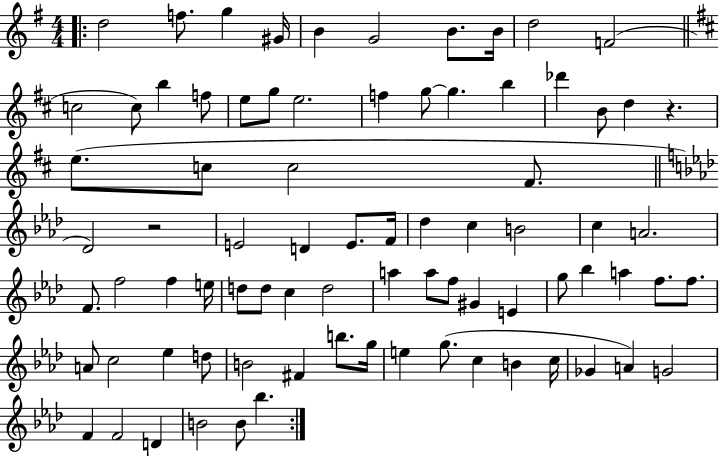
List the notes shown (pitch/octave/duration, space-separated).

D5/h F5/e. G5/q G#4/s B4/q G4/h B4/e. B4/s D5/h F4/h C5/h C5/e B5/q F5/e E5/e G5/e E5/h. F5/q G5/e G5/q. B5/q Db6/q B4/e D5/q R/q. E5/e. C5/e C5/h F#4/e. Db4/h R/h E4/h D4/q E4/e. F4/s Db5/q C5/q B4/h C5/q A4/h. F4/e. F5/h F5/q E5/s D5/e D5/e C5/q D5/h A5/q A5/e F5/e G#4/q E4/q G5/e Bb5/q A5/q F5/e. F5/e. A4/e C5/h Eb5/q D5/e B4/h F#4/q B5/e. G5/s E5/q G5/e. C5/q B4/q C5/s Gb4/q A4/q G4/h F4/q F4/h D4/q B4/h B4/e Bb5/q.